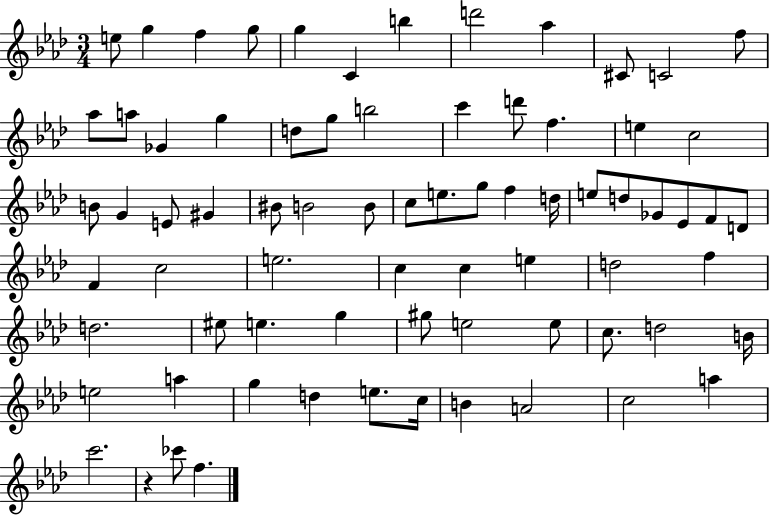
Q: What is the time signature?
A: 3/4